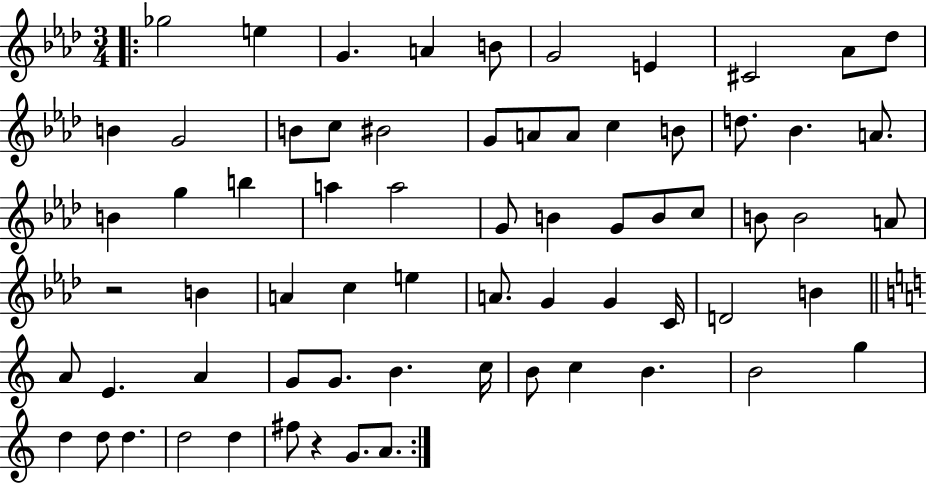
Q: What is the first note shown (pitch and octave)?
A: Gb5